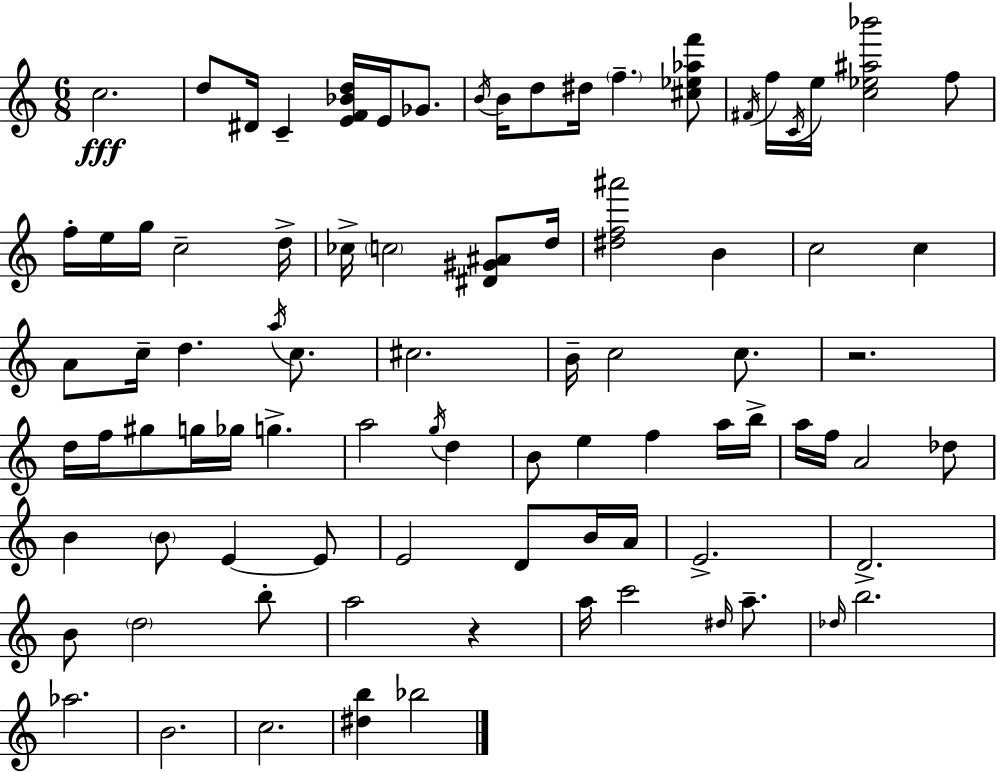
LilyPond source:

{
  \clef treble
  \numericTimeSignature
  \time 6/8
  \key a \minor
  c''2.\fff | d''8 dis'16 c'4-- <e' f' bes' d''>16 e'16 ges'8. | \acciaccatura { b'16 } b'16 d''8 dis''16 \parenthesize f''4.-- <cis'' ees'' aes'' f'''>8 | \acciaccatura { fis'16 } f''16 \acciaccatura { c'16 } e''16 <c'' ees'' ais'' bes'''>2 f''8 | \break f''16-. e''16 g''16 c''2-- d''16-> | ces''16-> \parenthesize c''2 <dis' gis' ais'>8 d''16 | <dis'' f'' ais'''>2 b'4 | c''2 c''4 | \break a'8 c''16-- d''4. \acciaccatura { a''16 } c''8. | cis''2. | b'16-- c''2 c''8. | r2. | \break d''16 f''16 gis''8 g''16 ges''16 g''4.-> | a''2 \acciaccatura { g''16 } d''4 | b'8 e''4 f''4 a''16 b''16-> | a''16 f''16 a'2 des''8 | \break b'4 \parenthesize b'8 e'4~ e'8 | e'2 d'8 b'16 a'16 | e'2.-> | d'2.-> | \break b'8 \parenthesize d''2 b''8-. | a''2 r4 | a''16 c'''2 \grace { dis''16 } a''8.-- | \grace { des''16 } b''2. | \break aes''2. | b'2. | c''2. | <dis'' b''>4 bes''2 | \break \bar "|."
}